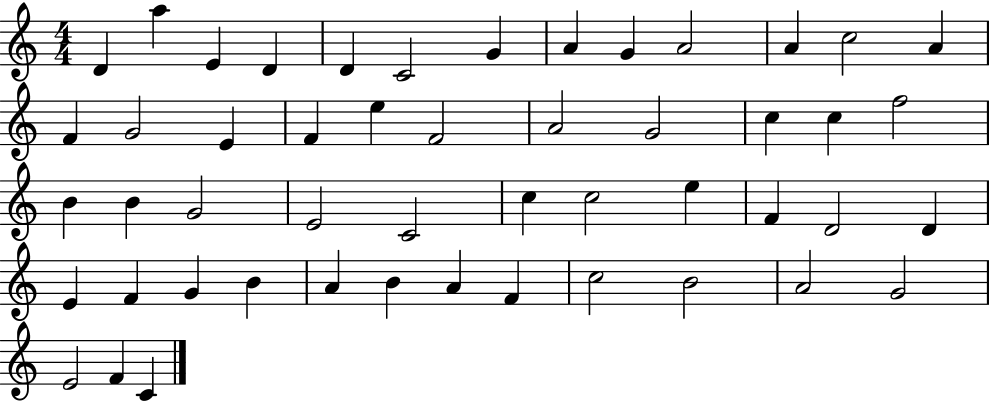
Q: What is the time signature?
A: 4/4